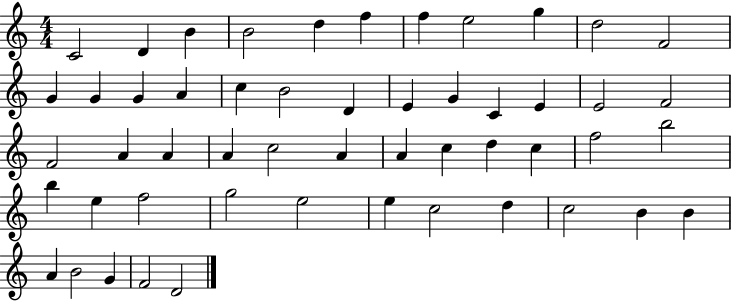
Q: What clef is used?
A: treble